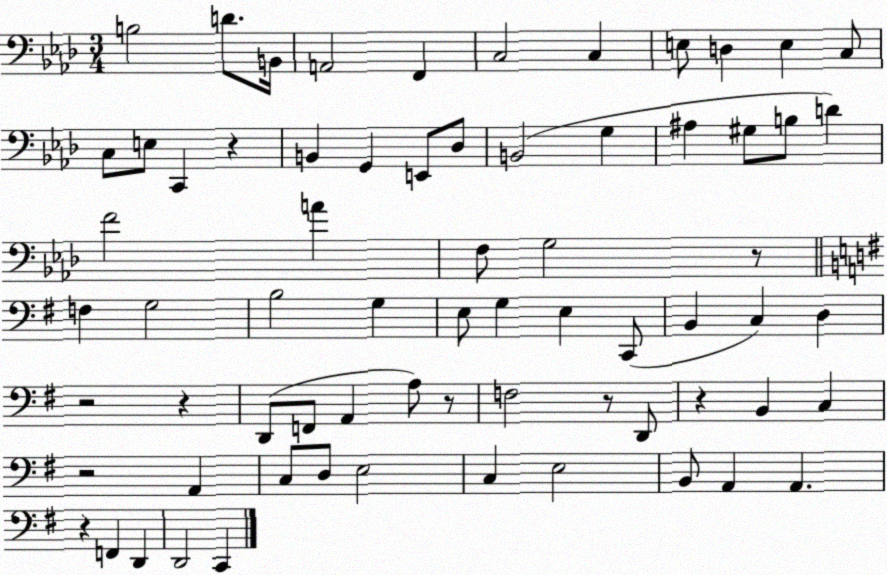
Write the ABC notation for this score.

X:1
T:
M:3/4
L:1/8
K:Ab clef=bass
=B,4 =D3/2 =B,,/2 | =A,,4 F,,2 | C,4 C,2 | =E, =D,2 =E,2 C, |
C, =E, C,,2 z2 | =B,,2 G,,2 =E,, D, | (=B,,4 G,2 | ^A,2 ^G, =B, =D2) |
F4 =A2 | F, G,4 z ||
K:G clef=bass
=F,2 G,4 | B,4 G,2 | E, G,2 E,2 (C,, | B,,2 C,2) D,2 |
z4 z2 | (D,, =F,, A,,2 A,) z | =F,4 z D,, | z2 B,,2 C,2 |
z4 A,,2 | C, D, E,4 | C,2 E,4 | B,, A,,2 A,,3 |
z2 =F,,2 D,,2 | D,,4 C,,2 |]